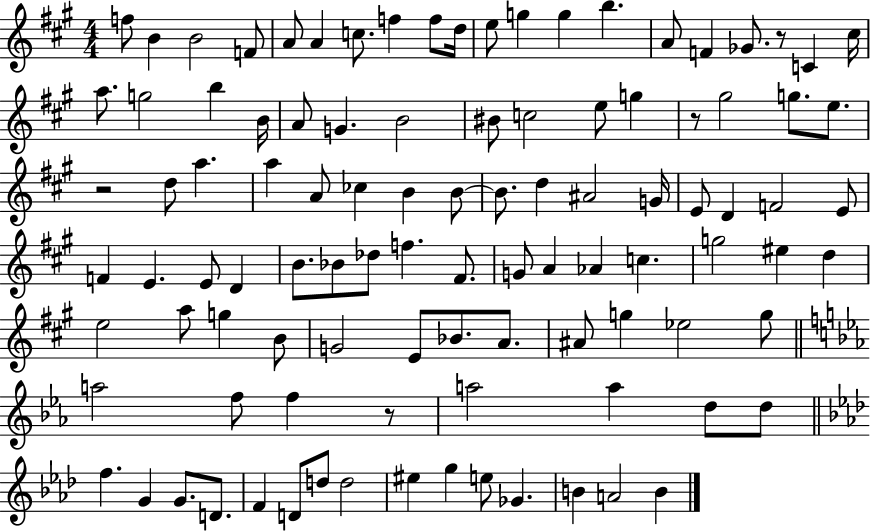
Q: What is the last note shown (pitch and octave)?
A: B4